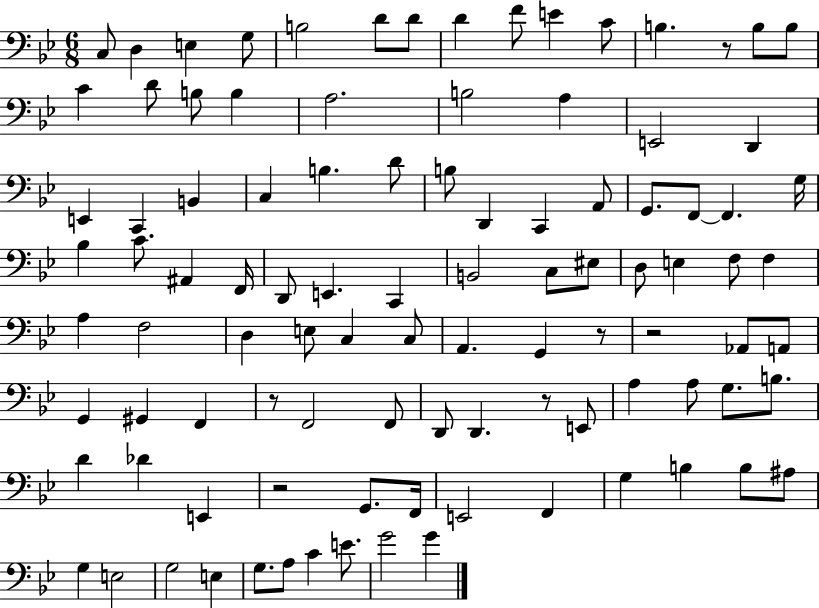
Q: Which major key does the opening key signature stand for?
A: Bb major